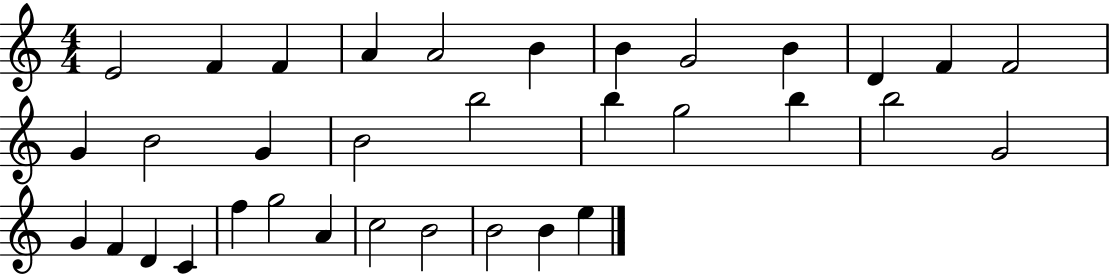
X:1
T:
M:4/4
L:1/8
K:C
E4 F2 F2 | A2 A4 B2 | B2 G4 B2 | D2 F2 F4 |
G2 B4 G2 | B4 b4 | b2 g4 b2 | b4 G4 |
G2 F2 D2 C2 | f2 g4 A2 | c4 B4 | B4 B2 e2 |]